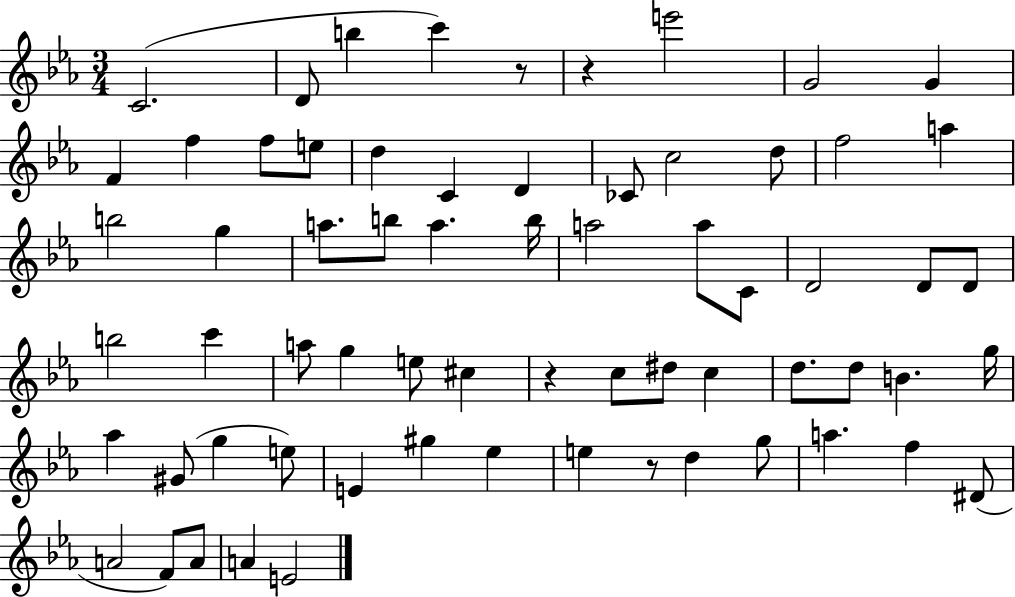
{
  \clef treble
  \numericTimeSignature
  \time 3/4
  \key ees \major
  c'2.( | d'8 b''4 c'''4) r8 | r4 e'''2 | g'2 g'4 | \break f'4 f''4 f''8 e''8 | d''4 c'4 d'4 | ces'8 c''2 d''8 | f''2 a''4 | \break b''2 g''4 | a''8. b''8 a''4. b''16 | a''2 a''8 c'8 | d'2 d'8 d'8 | \break b''2 c'''4 | a''8 g''4 e''8 cis''4 | r4 c''8 dis''8 c''4 | d''8. d''8 b'4. g''16 | \break aes''4 gis'8( g''4 e''8) | e'4 gis''4 ees''4 | e''4 r8 d''4 g''8 | a''4. f''4 dis'8( | \break a'2 f'8) a'8 | a'4 e'2 | \bar "|."
}